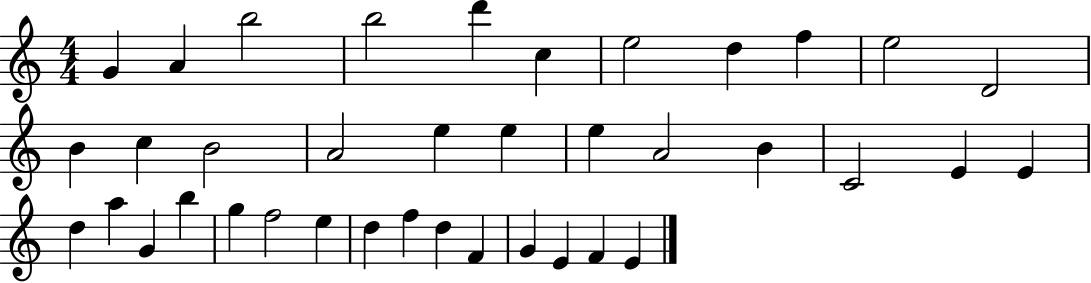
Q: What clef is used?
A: treble